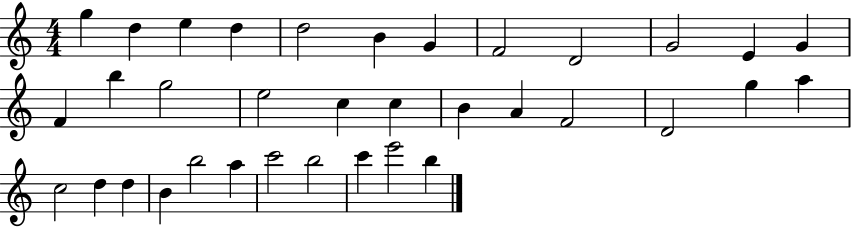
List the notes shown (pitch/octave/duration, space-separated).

G5/q D5/q E5/q D5/q D5/h B4/q G4/q F4/h D4/h G4/h E4/q G4/q F4/q B5/q G5/h E5/h C5/q C5/q B4/q A4/q F4/h D4/h G5/q A5/q C5/h D5/q D5/q B4/q B5/h A5/q C6/h B5/h C6/q E6/h B5/q